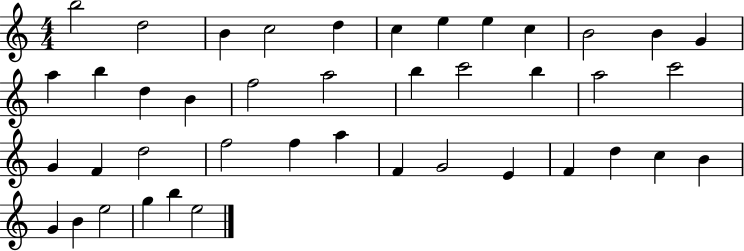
{
  \clef treble
  \numericTimeSignature
  \time 4/4
  \key c \major
  b''2 d''2 | b'4 c''2 d''4 | c''4 e''4 e''4 c''4 | b'2 b'4 g'4 | \break a''4 b''4 d''4 b'4 | f''2 a''2 | b''4 c'''2 b''4 | a''2 c'''2 | \break g'4 f'4 d''2 | f''2 f''4 a''4 | f'4 g'2 e'4 | f'4 d''4 c''4 b'4 | \break g'4 b'4 e''2 | g''4 b''4 e''2 | \bar "|."
}